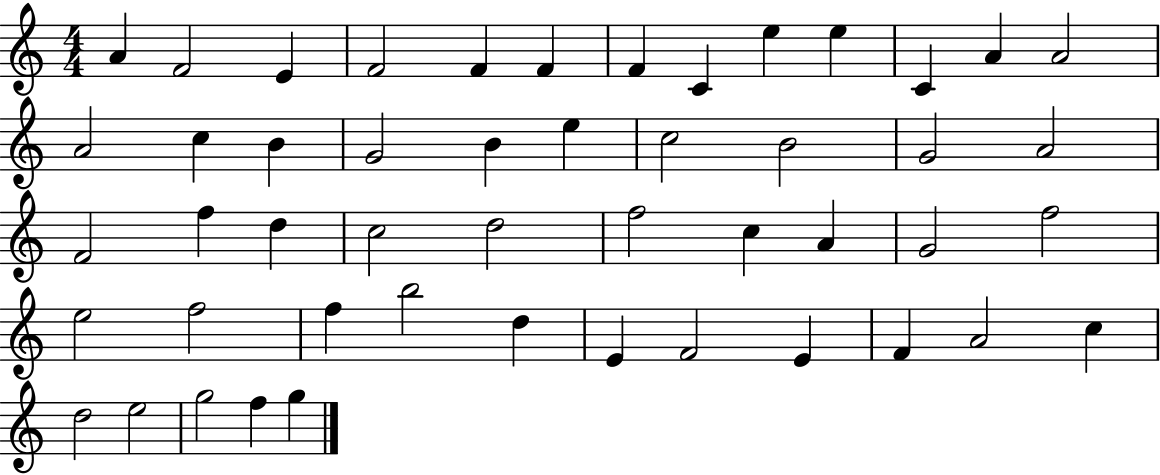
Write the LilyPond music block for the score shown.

{
  \clef treble
  \numericTimeSignature
  \time 4/4
  \key c \major
  a'4 f'2 e'4 | f'2 f'4 f'4 | f'4 c'4 e''4 e''4 | c'4 a'4 a'2 | \break a'2 c''4 b'4 | g'2 b'4 e''4 | c''2 b'2 | g'2 a'2 | \break f'2 f''4 d''4 | c''2 d''2 | f''2 c''4 a'4 | g'2 f''2 | \break e''2 f''2 | f''4 b''2 d''4 | e'4 f'2 e'4 | f'4 a'2 c''4 | \break d''2 e''2 | g''2 f''4 g''4 | \bar "|."
}